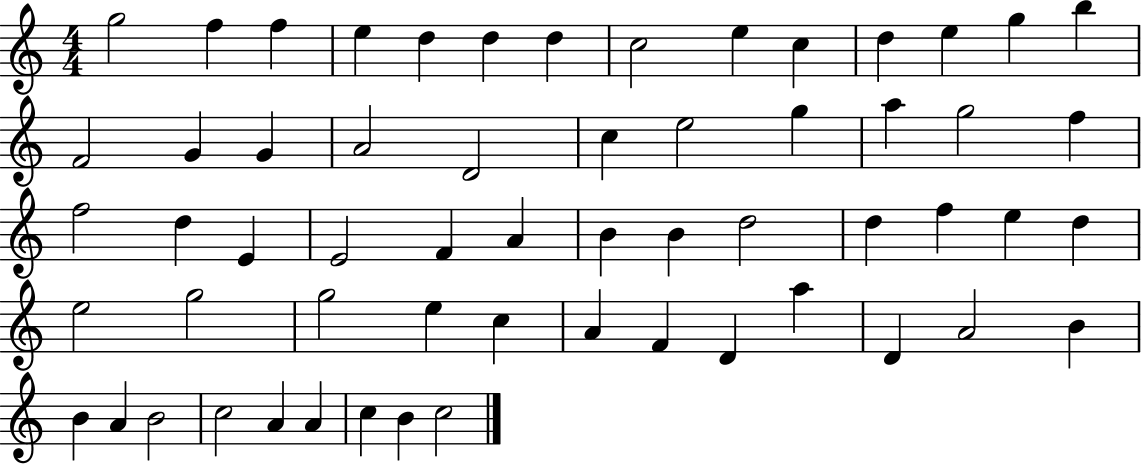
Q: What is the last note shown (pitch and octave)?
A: C5